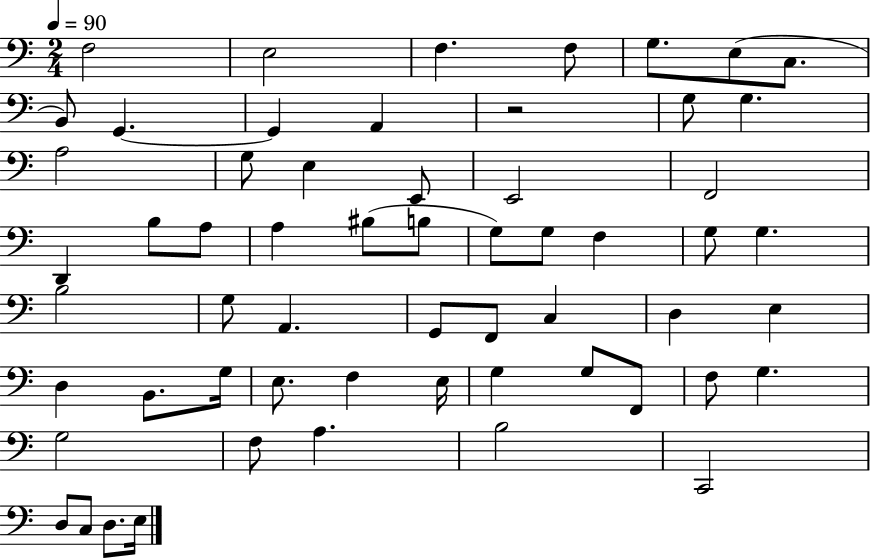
{
  \clef bass
  \numericTimeSignature
  \time 2/4
  \key c \major
  \tempo 4 = 90
  f2 | e2 | f4. f8 | g8. e8( c8. | \break b,8) g,4.~ | g,4 a,4 | r2 | g8 g4. | \break a2 | g8 e4 e,8 | e,2 | f,2 | \break d,4 b8 a8 | a4 bis8( b8 | g8) g8 f4 | g8 g4. | \break b2 | g8 a,4. | g,8 f,8 c4 | d4 e4 | \break d4 b,8. g16 | e8. f4 e16 | g4 g8 f,8 | f8 g4. | \break g2 | f8 a4. | b2 | c,2 | \break d8 c8 d8. e16 | \bar "|."
}